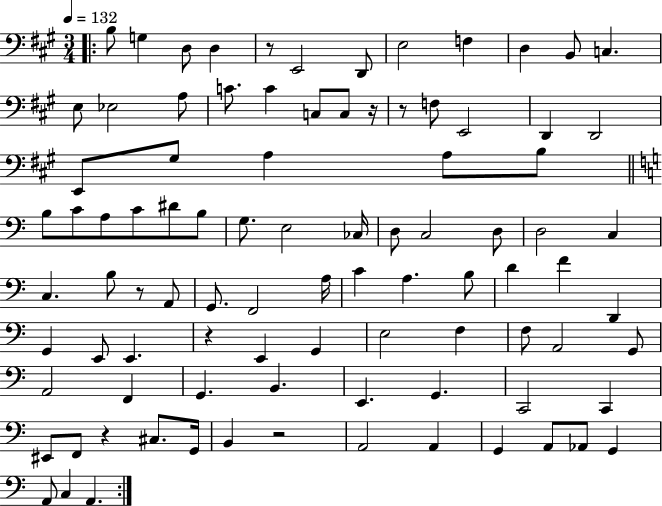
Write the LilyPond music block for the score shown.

{
  \clef bass
  \numericTimeSignature
  \time 3/4
  \key a \major
  \tempo 4 = 132
  \repeat volta 2 { \bar ".|:" b8 g4 d8 d4 | r8 e,2 d,8 | e2 f4 | d4 b,8 c4. | \break e8 ees2 a8 | c'8. c'4 c8 c8 r16 | r8 f8 e,2 | d,4 d,2 | \break e,8 gis8 a4 a8 b8 | \bar "||" \break \key c \major b8 c'8 a8 c'8 dis'8 b8 | g8. e2 ces16 | d8 c2 d8 | d2 c4 | \break c4. b8 r8 a,8 | g,8. f,2 a16 | c'4 a4. b8 | d'4 f'4 d,4 | \break g,4 e,8 e,4. | r4 e,4 g,4 | e2 f4 | f8 a,2 g,8 | \break a,2 f,4 | g,4. b,4. | e,4. g,4. | c,2 c,4 | \break eis,8 f,8 r4 cis8. g,16 | b,4 r2 | a,2 a,4 | g,4 a,8 aes,8 g,4 | \break a,8 c4 a,4. | }
}